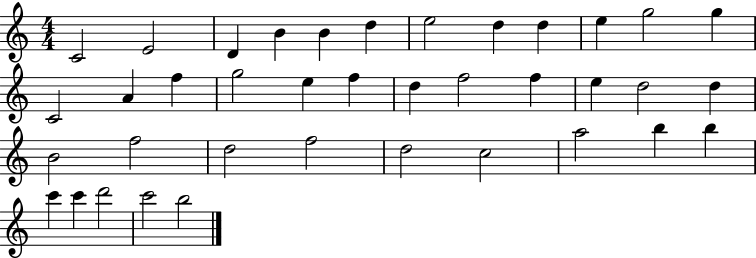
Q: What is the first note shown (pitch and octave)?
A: C4